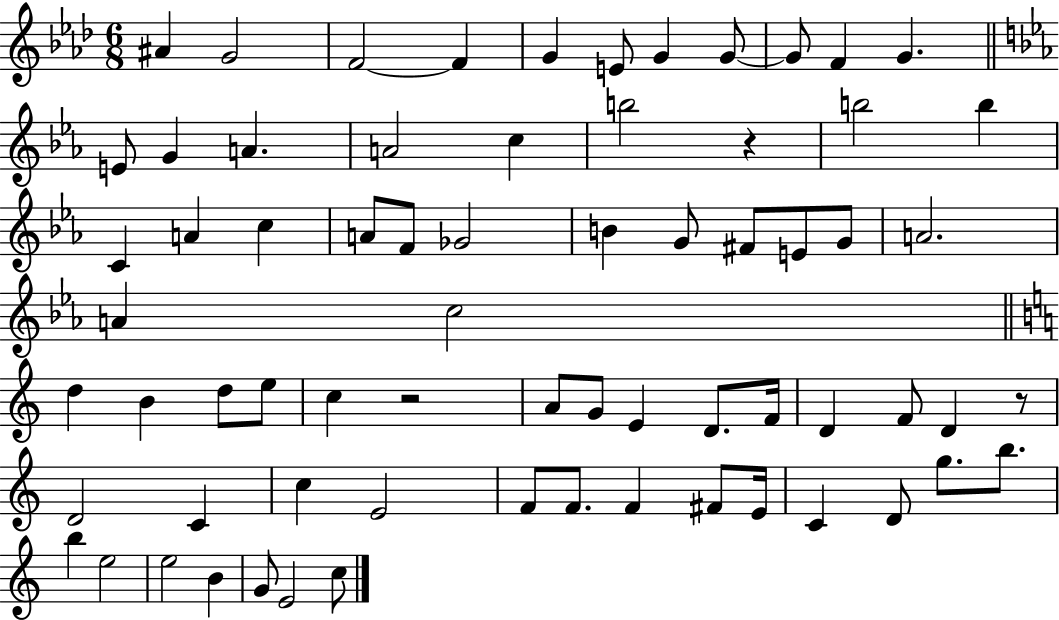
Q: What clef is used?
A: treble